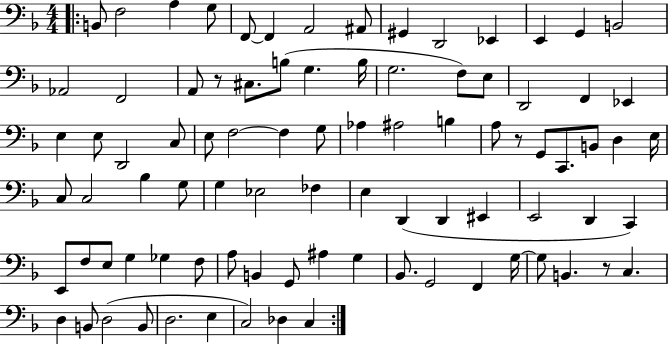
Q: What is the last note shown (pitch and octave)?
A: C3